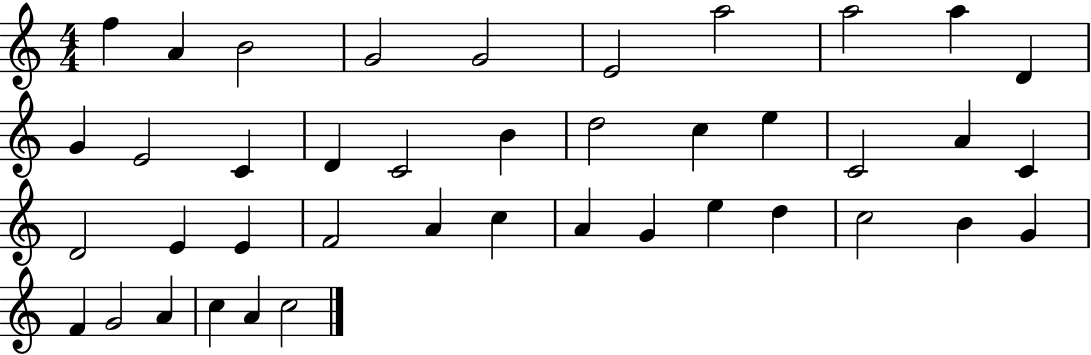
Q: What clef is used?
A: treble